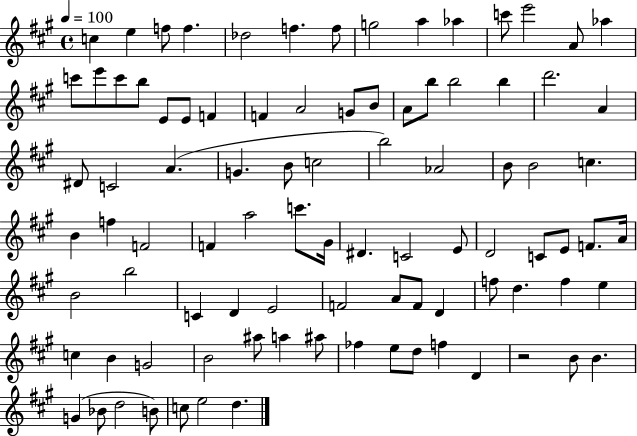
C5/q E5/q F5/e F5/q. Db5/h F5/q. F5/e G5/h A5/q Ab5/q C6/e E6/h A4/e Ab5/q C6/e E6/e C6/e B5/e E4/e E4/e F4/q F4/q A4/h G4/e B4/e A4/e B5/e B5/h B5/q D6/h. A4/q D#4/e C4/h A4/q. G4/q. B4/e C5/h B5/h Ab4/h B4/e B4/h C5/q. B4/q F5/q F4/h F4/q A5/h C6/e. G#4/s D#4/q. C4/h E4/e D4/h C4/e E4/e F4/e. A4/s B4/h B5/h C4/q D4/q E4/h F4/h A4/e F4/e D4/q F5/e D5/q. F5/q E5/q C5/q B4/q G4/h B4/h A#5/e A5/q A#5/e Fb5/q E5/e D5/e F5/q D4/q R/h B4/e B4/q. G4/q Bb4/e D5/h B4/e C5/e E5/h D5/q.